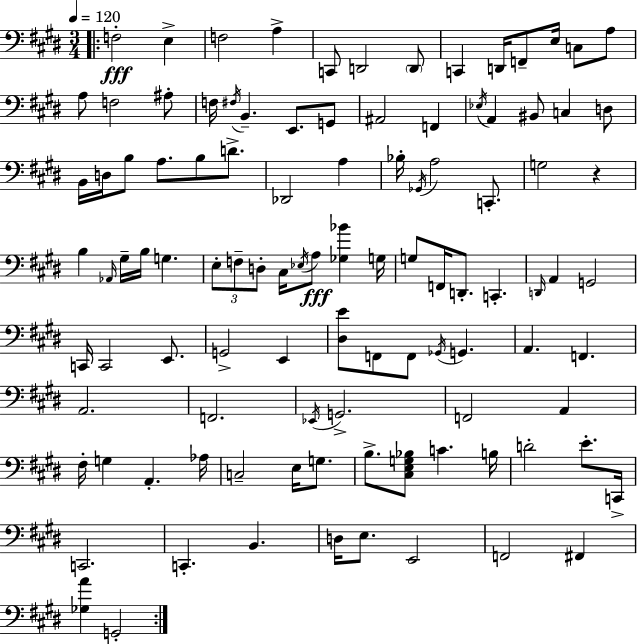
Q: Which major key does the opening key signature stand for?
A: E major